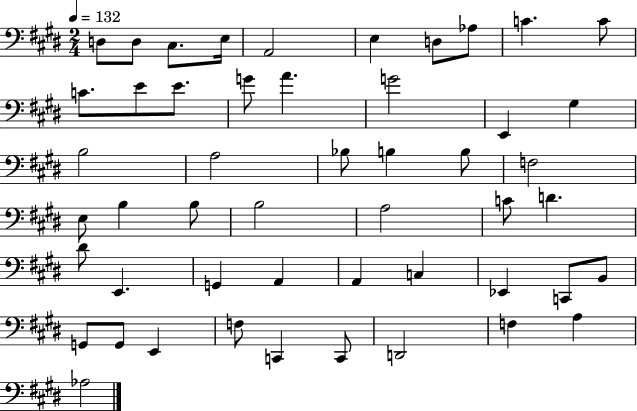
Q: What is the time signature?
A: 2/4